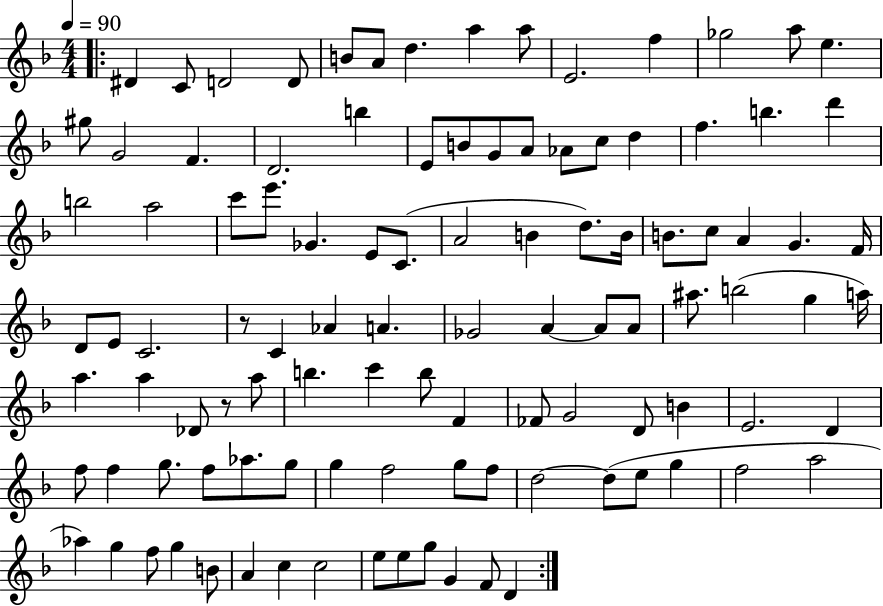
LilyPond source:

{
  \clef treble
  \numericTimeSignature
  \time 4/4
  \key f \major
  \tempo 4 = 90
  \repeat volta 2 { \bar ".|:" dis'4 c'8 d'2 d'8 | b'8 a'8 d''4. a''4 a''8 | e'2. f''4 | ges''2 a''8 e''4. | \break gis''8 g'2 f'4. | d'2. b''4 | e'8 b'8 g'8 a'8 aes'8 c''8 d''4 | f''4. b''4. d'''4 | \break b''2 a''2 | c'''8 e'''8. ges'4. e'8 c'8.( | a'2 b'4 d''8.) b'16 | b'8. c''8 a'4 g'4. f'16 | \break d'8 e'8 c'2. | r8 c'4 aes'4 a'4. | ges'2 a'4~ a'8 a'8 | ais''8. b''2( g''4 a''16) | \break a''4. a''4 des'8 r8 a''8 | b''4. c'''4 b''8 f'4 | fes'8 g'2 d'8 b'4 | e'2. d'4 | \break f''8 f''4 g''8. f''8 aes''8. g''8 | g''4 f''2 g''8 f''8 | d''2~ d''8( e''8 g''4 | f''2 a''2 | \break aes''4) g''4 f''8 g''4 b'8 | a'4 c''4 c''2 | e''8 e''8 g''8 g'4 f'8 d'4 | }
}